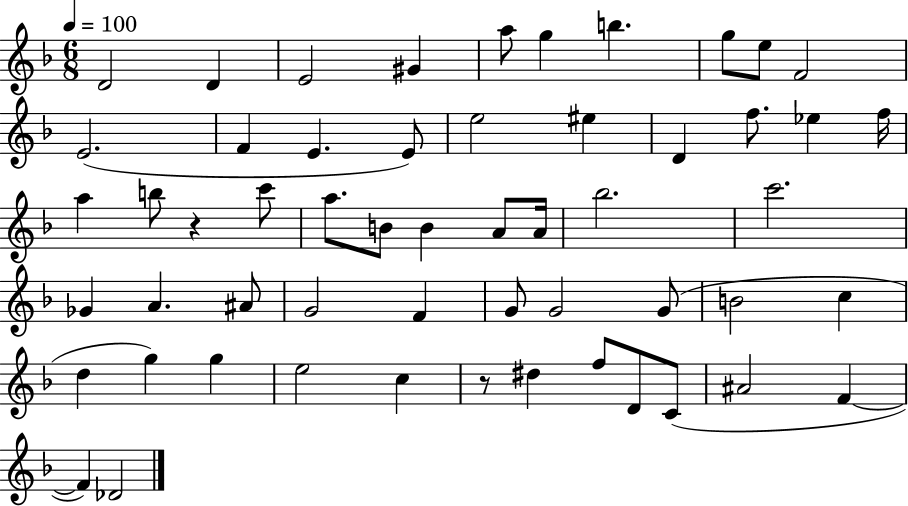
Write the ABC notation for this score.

X:1
T:
M:6/8
L:1/8
Q:1/4=100
K:F
D4 D2 | E4 ^G2 | a g2 =b3 | g e F4 |
(E6 | F2 E3 E) | e4 ^e2 | D2 f3/2 _e2 f/2 |
a2 =b z2 c' | a3/2 =B =B2 A A/2 | b6 | c'6 |
_G2 A3 ^A | G4 F2 | G G4 (G | =B4 c2 |
d2 g2) g2 | e4 c2 | z ^d2 f =D (C | ^A4 F2- |
F2) _D4 |]